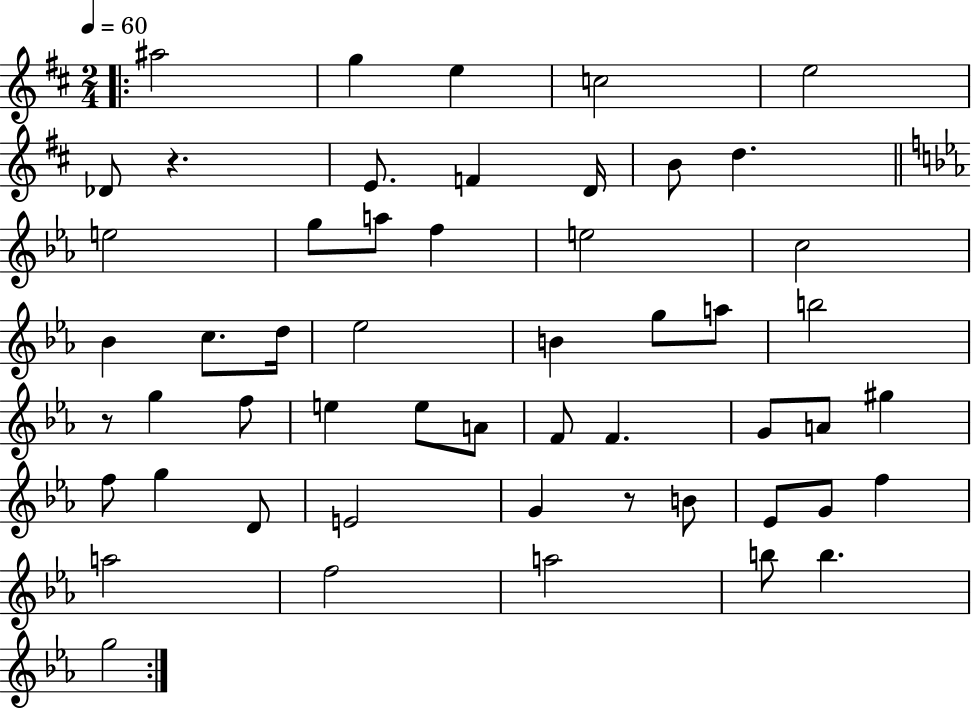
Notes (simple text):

A#5/h G5/q E5/q C5/h E5/h Db4/e R/q. E4/e. F4/q D4/s B4/e D5/q. E5/h G5/e A5/e F5/q E5/h C5/h Bb4/q C5/e. D5/s Eb5/h B4/q G5/e A5/e B5/h R/e G5/q F5/e E5/q E5/e A4/e F4/e F4/q. G4/e A4/e G#5/q F5/e G5/q D4/e E4/h G4/q R/e B4/e Eb4/e G4/e F5/q A5/h F5/h A5/h B5/e B5/q. G5/h